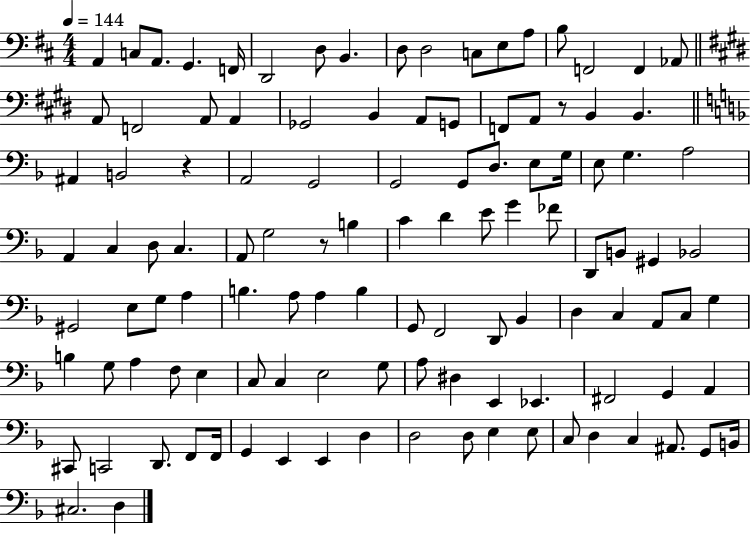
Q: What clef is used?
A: bass